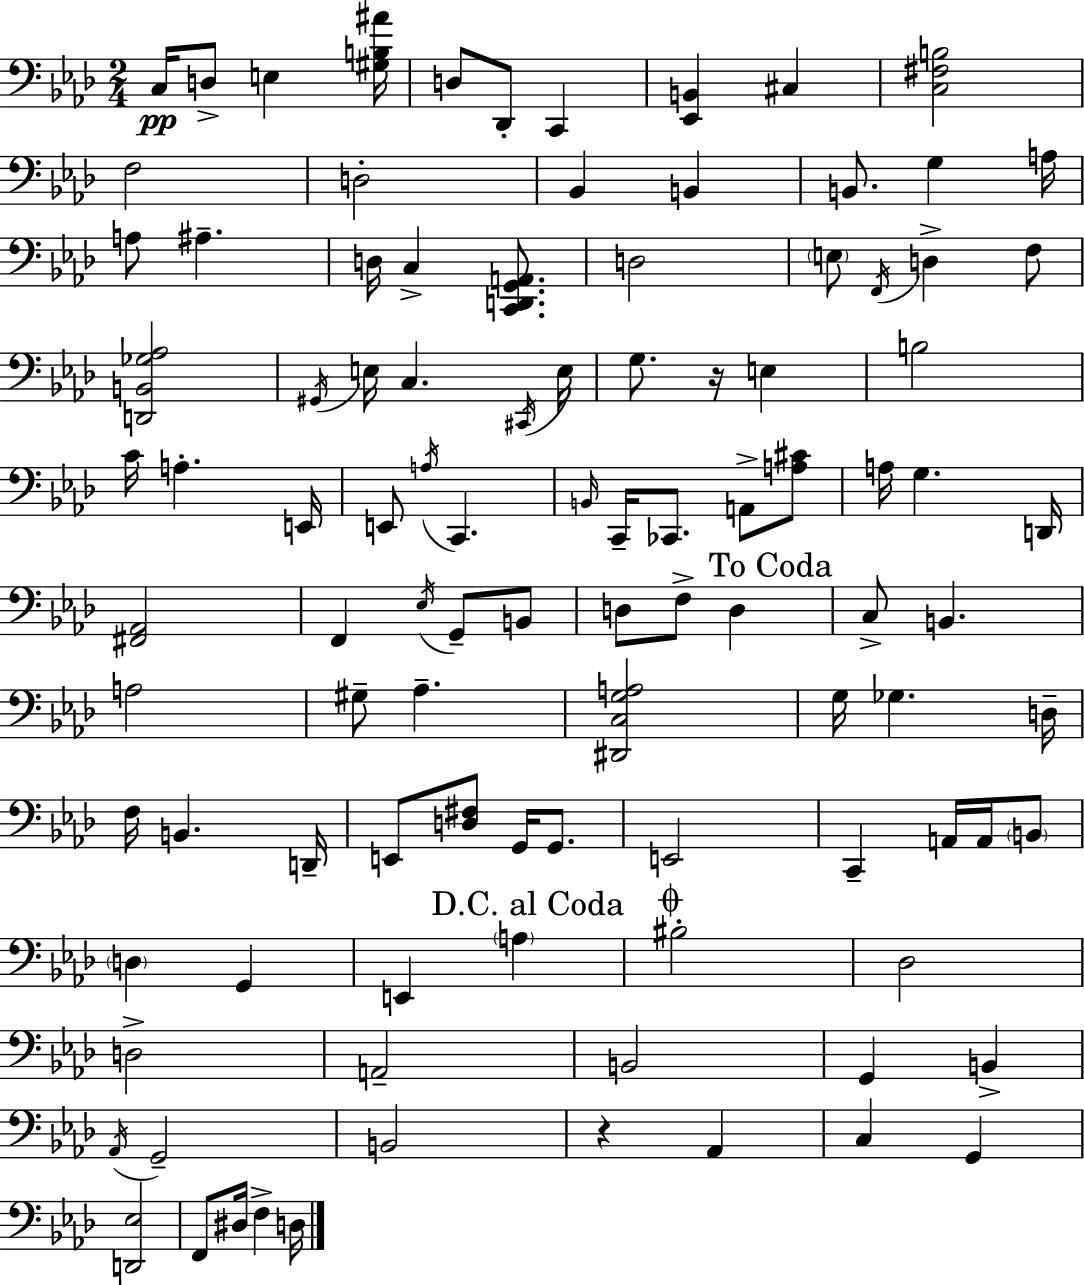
{
  \clef bass
  \numericTimeSignature
  \time 2/4
  \key f \minor
  c16\pp d8-> e4 <gis b ais'>16 | d8 des,8-. c,4 | <ees, b,>4 cis4 | <c fis b>2 | \break f2 | d2-. | bes,4 b,4 | b,8. g4 a16 | \break a8 ais4.-- | d16 c4-> <c, d, g, a,>8. | d2 | \parenthesize e8 \acciaccatura { f,16 } d4-> f8 | \break <d, b, ges aes>2 | \acciaccatura { gis,16 } e16 c4. \acciaccatura { cis,16 } e16 | g8. r16 e4 | b2 | \break c'16 a4.-. e,16 | e,8 \acciaccatura { a16 } c,4. | \grace { b,16 } c,16-- ces,8. a,8-> <a cis'>8 | a16 g4. d,16 | \break <fis, aes,>2 | f,4 \acciaccatura { ees16 } g,8-- b,8 | d8 f8-> d4 | \once \override Score.RehearsalMark.break-visibility = #begin-of-line-invisible \once \override Score.RehearsalMark.self-alignment-X = #RIGHT \mark "To Coda" c8-> b,4. | \break a2 | gis8-- aes4.-- | <dis, c g a>2 | g16 ges4. d16-- | \break f16 b,4. d,16-- | e,8 <d fis>8 g,16 g,8. | e,2 | c,4-- a,16 a,16 \parenthesize b,8 | \break \parenthesize d4 g,4 | e,4 \parenthesize a4 | \once \override Score.RehearsalMark.break-visibility = #begin-of-line-invisible \once \override Score.RehearsalMark.self-alignment-X = #RIGHT \mark "D.C. al Coda" <>^\markup { \musicglyph "scripts.coda" } bis2-. | des2 | \break d2-> | a,2-- | b,2 | g,4 b,4-> | \break \acciaccatura { aes,16 } g,2-- | b,2 | r4 aes,4 | c4 g,4 | \break <d, ees>2 | f,8 dis16 f4-> d16 | \bar "|."
}